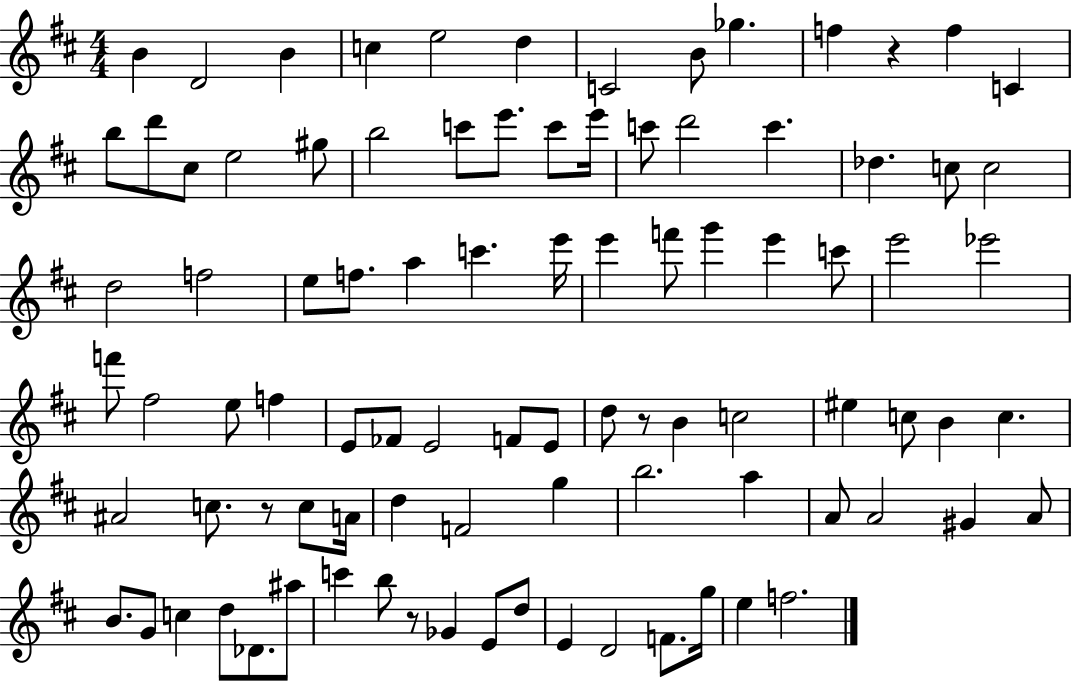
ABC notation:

X:1
T:
M:4/4
L:1/8
K:D
B2 D4 B2 | =c2 e4 d2 | =C4 B _g3 | =f2 z2 =f2 =C2 |
b d' c e4 ^g | b4 =c' e'3/2 =c' e'/2 | =c' d'4 =c'3 | _d3 =c =c4 |
d4 =f4 | e =f3/2 a2 =c'3 e'/2 | e'2 =f' g'2 e'2 =c' | e'4 _e'4 |
=f' ^f4 e =f2 | E _F E4 =F E | d z B2 =c4 | ^e2 =c B2 =c3 |
^A4 =c3/2 z =c =A/2 | d2 =F4 g2 | b6 a2 | A A4 ^G2 A |
B3/2 G =c2 d _D3/2 ^a | =c'2 b z _G2 E d | E2 D4 =F3/2 g/2 | e2 =f6 |]